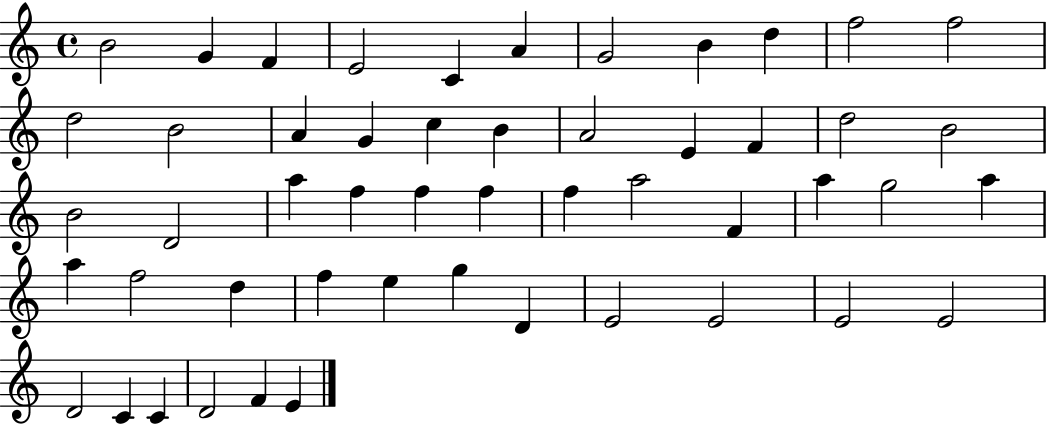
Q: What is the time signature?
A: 4/4